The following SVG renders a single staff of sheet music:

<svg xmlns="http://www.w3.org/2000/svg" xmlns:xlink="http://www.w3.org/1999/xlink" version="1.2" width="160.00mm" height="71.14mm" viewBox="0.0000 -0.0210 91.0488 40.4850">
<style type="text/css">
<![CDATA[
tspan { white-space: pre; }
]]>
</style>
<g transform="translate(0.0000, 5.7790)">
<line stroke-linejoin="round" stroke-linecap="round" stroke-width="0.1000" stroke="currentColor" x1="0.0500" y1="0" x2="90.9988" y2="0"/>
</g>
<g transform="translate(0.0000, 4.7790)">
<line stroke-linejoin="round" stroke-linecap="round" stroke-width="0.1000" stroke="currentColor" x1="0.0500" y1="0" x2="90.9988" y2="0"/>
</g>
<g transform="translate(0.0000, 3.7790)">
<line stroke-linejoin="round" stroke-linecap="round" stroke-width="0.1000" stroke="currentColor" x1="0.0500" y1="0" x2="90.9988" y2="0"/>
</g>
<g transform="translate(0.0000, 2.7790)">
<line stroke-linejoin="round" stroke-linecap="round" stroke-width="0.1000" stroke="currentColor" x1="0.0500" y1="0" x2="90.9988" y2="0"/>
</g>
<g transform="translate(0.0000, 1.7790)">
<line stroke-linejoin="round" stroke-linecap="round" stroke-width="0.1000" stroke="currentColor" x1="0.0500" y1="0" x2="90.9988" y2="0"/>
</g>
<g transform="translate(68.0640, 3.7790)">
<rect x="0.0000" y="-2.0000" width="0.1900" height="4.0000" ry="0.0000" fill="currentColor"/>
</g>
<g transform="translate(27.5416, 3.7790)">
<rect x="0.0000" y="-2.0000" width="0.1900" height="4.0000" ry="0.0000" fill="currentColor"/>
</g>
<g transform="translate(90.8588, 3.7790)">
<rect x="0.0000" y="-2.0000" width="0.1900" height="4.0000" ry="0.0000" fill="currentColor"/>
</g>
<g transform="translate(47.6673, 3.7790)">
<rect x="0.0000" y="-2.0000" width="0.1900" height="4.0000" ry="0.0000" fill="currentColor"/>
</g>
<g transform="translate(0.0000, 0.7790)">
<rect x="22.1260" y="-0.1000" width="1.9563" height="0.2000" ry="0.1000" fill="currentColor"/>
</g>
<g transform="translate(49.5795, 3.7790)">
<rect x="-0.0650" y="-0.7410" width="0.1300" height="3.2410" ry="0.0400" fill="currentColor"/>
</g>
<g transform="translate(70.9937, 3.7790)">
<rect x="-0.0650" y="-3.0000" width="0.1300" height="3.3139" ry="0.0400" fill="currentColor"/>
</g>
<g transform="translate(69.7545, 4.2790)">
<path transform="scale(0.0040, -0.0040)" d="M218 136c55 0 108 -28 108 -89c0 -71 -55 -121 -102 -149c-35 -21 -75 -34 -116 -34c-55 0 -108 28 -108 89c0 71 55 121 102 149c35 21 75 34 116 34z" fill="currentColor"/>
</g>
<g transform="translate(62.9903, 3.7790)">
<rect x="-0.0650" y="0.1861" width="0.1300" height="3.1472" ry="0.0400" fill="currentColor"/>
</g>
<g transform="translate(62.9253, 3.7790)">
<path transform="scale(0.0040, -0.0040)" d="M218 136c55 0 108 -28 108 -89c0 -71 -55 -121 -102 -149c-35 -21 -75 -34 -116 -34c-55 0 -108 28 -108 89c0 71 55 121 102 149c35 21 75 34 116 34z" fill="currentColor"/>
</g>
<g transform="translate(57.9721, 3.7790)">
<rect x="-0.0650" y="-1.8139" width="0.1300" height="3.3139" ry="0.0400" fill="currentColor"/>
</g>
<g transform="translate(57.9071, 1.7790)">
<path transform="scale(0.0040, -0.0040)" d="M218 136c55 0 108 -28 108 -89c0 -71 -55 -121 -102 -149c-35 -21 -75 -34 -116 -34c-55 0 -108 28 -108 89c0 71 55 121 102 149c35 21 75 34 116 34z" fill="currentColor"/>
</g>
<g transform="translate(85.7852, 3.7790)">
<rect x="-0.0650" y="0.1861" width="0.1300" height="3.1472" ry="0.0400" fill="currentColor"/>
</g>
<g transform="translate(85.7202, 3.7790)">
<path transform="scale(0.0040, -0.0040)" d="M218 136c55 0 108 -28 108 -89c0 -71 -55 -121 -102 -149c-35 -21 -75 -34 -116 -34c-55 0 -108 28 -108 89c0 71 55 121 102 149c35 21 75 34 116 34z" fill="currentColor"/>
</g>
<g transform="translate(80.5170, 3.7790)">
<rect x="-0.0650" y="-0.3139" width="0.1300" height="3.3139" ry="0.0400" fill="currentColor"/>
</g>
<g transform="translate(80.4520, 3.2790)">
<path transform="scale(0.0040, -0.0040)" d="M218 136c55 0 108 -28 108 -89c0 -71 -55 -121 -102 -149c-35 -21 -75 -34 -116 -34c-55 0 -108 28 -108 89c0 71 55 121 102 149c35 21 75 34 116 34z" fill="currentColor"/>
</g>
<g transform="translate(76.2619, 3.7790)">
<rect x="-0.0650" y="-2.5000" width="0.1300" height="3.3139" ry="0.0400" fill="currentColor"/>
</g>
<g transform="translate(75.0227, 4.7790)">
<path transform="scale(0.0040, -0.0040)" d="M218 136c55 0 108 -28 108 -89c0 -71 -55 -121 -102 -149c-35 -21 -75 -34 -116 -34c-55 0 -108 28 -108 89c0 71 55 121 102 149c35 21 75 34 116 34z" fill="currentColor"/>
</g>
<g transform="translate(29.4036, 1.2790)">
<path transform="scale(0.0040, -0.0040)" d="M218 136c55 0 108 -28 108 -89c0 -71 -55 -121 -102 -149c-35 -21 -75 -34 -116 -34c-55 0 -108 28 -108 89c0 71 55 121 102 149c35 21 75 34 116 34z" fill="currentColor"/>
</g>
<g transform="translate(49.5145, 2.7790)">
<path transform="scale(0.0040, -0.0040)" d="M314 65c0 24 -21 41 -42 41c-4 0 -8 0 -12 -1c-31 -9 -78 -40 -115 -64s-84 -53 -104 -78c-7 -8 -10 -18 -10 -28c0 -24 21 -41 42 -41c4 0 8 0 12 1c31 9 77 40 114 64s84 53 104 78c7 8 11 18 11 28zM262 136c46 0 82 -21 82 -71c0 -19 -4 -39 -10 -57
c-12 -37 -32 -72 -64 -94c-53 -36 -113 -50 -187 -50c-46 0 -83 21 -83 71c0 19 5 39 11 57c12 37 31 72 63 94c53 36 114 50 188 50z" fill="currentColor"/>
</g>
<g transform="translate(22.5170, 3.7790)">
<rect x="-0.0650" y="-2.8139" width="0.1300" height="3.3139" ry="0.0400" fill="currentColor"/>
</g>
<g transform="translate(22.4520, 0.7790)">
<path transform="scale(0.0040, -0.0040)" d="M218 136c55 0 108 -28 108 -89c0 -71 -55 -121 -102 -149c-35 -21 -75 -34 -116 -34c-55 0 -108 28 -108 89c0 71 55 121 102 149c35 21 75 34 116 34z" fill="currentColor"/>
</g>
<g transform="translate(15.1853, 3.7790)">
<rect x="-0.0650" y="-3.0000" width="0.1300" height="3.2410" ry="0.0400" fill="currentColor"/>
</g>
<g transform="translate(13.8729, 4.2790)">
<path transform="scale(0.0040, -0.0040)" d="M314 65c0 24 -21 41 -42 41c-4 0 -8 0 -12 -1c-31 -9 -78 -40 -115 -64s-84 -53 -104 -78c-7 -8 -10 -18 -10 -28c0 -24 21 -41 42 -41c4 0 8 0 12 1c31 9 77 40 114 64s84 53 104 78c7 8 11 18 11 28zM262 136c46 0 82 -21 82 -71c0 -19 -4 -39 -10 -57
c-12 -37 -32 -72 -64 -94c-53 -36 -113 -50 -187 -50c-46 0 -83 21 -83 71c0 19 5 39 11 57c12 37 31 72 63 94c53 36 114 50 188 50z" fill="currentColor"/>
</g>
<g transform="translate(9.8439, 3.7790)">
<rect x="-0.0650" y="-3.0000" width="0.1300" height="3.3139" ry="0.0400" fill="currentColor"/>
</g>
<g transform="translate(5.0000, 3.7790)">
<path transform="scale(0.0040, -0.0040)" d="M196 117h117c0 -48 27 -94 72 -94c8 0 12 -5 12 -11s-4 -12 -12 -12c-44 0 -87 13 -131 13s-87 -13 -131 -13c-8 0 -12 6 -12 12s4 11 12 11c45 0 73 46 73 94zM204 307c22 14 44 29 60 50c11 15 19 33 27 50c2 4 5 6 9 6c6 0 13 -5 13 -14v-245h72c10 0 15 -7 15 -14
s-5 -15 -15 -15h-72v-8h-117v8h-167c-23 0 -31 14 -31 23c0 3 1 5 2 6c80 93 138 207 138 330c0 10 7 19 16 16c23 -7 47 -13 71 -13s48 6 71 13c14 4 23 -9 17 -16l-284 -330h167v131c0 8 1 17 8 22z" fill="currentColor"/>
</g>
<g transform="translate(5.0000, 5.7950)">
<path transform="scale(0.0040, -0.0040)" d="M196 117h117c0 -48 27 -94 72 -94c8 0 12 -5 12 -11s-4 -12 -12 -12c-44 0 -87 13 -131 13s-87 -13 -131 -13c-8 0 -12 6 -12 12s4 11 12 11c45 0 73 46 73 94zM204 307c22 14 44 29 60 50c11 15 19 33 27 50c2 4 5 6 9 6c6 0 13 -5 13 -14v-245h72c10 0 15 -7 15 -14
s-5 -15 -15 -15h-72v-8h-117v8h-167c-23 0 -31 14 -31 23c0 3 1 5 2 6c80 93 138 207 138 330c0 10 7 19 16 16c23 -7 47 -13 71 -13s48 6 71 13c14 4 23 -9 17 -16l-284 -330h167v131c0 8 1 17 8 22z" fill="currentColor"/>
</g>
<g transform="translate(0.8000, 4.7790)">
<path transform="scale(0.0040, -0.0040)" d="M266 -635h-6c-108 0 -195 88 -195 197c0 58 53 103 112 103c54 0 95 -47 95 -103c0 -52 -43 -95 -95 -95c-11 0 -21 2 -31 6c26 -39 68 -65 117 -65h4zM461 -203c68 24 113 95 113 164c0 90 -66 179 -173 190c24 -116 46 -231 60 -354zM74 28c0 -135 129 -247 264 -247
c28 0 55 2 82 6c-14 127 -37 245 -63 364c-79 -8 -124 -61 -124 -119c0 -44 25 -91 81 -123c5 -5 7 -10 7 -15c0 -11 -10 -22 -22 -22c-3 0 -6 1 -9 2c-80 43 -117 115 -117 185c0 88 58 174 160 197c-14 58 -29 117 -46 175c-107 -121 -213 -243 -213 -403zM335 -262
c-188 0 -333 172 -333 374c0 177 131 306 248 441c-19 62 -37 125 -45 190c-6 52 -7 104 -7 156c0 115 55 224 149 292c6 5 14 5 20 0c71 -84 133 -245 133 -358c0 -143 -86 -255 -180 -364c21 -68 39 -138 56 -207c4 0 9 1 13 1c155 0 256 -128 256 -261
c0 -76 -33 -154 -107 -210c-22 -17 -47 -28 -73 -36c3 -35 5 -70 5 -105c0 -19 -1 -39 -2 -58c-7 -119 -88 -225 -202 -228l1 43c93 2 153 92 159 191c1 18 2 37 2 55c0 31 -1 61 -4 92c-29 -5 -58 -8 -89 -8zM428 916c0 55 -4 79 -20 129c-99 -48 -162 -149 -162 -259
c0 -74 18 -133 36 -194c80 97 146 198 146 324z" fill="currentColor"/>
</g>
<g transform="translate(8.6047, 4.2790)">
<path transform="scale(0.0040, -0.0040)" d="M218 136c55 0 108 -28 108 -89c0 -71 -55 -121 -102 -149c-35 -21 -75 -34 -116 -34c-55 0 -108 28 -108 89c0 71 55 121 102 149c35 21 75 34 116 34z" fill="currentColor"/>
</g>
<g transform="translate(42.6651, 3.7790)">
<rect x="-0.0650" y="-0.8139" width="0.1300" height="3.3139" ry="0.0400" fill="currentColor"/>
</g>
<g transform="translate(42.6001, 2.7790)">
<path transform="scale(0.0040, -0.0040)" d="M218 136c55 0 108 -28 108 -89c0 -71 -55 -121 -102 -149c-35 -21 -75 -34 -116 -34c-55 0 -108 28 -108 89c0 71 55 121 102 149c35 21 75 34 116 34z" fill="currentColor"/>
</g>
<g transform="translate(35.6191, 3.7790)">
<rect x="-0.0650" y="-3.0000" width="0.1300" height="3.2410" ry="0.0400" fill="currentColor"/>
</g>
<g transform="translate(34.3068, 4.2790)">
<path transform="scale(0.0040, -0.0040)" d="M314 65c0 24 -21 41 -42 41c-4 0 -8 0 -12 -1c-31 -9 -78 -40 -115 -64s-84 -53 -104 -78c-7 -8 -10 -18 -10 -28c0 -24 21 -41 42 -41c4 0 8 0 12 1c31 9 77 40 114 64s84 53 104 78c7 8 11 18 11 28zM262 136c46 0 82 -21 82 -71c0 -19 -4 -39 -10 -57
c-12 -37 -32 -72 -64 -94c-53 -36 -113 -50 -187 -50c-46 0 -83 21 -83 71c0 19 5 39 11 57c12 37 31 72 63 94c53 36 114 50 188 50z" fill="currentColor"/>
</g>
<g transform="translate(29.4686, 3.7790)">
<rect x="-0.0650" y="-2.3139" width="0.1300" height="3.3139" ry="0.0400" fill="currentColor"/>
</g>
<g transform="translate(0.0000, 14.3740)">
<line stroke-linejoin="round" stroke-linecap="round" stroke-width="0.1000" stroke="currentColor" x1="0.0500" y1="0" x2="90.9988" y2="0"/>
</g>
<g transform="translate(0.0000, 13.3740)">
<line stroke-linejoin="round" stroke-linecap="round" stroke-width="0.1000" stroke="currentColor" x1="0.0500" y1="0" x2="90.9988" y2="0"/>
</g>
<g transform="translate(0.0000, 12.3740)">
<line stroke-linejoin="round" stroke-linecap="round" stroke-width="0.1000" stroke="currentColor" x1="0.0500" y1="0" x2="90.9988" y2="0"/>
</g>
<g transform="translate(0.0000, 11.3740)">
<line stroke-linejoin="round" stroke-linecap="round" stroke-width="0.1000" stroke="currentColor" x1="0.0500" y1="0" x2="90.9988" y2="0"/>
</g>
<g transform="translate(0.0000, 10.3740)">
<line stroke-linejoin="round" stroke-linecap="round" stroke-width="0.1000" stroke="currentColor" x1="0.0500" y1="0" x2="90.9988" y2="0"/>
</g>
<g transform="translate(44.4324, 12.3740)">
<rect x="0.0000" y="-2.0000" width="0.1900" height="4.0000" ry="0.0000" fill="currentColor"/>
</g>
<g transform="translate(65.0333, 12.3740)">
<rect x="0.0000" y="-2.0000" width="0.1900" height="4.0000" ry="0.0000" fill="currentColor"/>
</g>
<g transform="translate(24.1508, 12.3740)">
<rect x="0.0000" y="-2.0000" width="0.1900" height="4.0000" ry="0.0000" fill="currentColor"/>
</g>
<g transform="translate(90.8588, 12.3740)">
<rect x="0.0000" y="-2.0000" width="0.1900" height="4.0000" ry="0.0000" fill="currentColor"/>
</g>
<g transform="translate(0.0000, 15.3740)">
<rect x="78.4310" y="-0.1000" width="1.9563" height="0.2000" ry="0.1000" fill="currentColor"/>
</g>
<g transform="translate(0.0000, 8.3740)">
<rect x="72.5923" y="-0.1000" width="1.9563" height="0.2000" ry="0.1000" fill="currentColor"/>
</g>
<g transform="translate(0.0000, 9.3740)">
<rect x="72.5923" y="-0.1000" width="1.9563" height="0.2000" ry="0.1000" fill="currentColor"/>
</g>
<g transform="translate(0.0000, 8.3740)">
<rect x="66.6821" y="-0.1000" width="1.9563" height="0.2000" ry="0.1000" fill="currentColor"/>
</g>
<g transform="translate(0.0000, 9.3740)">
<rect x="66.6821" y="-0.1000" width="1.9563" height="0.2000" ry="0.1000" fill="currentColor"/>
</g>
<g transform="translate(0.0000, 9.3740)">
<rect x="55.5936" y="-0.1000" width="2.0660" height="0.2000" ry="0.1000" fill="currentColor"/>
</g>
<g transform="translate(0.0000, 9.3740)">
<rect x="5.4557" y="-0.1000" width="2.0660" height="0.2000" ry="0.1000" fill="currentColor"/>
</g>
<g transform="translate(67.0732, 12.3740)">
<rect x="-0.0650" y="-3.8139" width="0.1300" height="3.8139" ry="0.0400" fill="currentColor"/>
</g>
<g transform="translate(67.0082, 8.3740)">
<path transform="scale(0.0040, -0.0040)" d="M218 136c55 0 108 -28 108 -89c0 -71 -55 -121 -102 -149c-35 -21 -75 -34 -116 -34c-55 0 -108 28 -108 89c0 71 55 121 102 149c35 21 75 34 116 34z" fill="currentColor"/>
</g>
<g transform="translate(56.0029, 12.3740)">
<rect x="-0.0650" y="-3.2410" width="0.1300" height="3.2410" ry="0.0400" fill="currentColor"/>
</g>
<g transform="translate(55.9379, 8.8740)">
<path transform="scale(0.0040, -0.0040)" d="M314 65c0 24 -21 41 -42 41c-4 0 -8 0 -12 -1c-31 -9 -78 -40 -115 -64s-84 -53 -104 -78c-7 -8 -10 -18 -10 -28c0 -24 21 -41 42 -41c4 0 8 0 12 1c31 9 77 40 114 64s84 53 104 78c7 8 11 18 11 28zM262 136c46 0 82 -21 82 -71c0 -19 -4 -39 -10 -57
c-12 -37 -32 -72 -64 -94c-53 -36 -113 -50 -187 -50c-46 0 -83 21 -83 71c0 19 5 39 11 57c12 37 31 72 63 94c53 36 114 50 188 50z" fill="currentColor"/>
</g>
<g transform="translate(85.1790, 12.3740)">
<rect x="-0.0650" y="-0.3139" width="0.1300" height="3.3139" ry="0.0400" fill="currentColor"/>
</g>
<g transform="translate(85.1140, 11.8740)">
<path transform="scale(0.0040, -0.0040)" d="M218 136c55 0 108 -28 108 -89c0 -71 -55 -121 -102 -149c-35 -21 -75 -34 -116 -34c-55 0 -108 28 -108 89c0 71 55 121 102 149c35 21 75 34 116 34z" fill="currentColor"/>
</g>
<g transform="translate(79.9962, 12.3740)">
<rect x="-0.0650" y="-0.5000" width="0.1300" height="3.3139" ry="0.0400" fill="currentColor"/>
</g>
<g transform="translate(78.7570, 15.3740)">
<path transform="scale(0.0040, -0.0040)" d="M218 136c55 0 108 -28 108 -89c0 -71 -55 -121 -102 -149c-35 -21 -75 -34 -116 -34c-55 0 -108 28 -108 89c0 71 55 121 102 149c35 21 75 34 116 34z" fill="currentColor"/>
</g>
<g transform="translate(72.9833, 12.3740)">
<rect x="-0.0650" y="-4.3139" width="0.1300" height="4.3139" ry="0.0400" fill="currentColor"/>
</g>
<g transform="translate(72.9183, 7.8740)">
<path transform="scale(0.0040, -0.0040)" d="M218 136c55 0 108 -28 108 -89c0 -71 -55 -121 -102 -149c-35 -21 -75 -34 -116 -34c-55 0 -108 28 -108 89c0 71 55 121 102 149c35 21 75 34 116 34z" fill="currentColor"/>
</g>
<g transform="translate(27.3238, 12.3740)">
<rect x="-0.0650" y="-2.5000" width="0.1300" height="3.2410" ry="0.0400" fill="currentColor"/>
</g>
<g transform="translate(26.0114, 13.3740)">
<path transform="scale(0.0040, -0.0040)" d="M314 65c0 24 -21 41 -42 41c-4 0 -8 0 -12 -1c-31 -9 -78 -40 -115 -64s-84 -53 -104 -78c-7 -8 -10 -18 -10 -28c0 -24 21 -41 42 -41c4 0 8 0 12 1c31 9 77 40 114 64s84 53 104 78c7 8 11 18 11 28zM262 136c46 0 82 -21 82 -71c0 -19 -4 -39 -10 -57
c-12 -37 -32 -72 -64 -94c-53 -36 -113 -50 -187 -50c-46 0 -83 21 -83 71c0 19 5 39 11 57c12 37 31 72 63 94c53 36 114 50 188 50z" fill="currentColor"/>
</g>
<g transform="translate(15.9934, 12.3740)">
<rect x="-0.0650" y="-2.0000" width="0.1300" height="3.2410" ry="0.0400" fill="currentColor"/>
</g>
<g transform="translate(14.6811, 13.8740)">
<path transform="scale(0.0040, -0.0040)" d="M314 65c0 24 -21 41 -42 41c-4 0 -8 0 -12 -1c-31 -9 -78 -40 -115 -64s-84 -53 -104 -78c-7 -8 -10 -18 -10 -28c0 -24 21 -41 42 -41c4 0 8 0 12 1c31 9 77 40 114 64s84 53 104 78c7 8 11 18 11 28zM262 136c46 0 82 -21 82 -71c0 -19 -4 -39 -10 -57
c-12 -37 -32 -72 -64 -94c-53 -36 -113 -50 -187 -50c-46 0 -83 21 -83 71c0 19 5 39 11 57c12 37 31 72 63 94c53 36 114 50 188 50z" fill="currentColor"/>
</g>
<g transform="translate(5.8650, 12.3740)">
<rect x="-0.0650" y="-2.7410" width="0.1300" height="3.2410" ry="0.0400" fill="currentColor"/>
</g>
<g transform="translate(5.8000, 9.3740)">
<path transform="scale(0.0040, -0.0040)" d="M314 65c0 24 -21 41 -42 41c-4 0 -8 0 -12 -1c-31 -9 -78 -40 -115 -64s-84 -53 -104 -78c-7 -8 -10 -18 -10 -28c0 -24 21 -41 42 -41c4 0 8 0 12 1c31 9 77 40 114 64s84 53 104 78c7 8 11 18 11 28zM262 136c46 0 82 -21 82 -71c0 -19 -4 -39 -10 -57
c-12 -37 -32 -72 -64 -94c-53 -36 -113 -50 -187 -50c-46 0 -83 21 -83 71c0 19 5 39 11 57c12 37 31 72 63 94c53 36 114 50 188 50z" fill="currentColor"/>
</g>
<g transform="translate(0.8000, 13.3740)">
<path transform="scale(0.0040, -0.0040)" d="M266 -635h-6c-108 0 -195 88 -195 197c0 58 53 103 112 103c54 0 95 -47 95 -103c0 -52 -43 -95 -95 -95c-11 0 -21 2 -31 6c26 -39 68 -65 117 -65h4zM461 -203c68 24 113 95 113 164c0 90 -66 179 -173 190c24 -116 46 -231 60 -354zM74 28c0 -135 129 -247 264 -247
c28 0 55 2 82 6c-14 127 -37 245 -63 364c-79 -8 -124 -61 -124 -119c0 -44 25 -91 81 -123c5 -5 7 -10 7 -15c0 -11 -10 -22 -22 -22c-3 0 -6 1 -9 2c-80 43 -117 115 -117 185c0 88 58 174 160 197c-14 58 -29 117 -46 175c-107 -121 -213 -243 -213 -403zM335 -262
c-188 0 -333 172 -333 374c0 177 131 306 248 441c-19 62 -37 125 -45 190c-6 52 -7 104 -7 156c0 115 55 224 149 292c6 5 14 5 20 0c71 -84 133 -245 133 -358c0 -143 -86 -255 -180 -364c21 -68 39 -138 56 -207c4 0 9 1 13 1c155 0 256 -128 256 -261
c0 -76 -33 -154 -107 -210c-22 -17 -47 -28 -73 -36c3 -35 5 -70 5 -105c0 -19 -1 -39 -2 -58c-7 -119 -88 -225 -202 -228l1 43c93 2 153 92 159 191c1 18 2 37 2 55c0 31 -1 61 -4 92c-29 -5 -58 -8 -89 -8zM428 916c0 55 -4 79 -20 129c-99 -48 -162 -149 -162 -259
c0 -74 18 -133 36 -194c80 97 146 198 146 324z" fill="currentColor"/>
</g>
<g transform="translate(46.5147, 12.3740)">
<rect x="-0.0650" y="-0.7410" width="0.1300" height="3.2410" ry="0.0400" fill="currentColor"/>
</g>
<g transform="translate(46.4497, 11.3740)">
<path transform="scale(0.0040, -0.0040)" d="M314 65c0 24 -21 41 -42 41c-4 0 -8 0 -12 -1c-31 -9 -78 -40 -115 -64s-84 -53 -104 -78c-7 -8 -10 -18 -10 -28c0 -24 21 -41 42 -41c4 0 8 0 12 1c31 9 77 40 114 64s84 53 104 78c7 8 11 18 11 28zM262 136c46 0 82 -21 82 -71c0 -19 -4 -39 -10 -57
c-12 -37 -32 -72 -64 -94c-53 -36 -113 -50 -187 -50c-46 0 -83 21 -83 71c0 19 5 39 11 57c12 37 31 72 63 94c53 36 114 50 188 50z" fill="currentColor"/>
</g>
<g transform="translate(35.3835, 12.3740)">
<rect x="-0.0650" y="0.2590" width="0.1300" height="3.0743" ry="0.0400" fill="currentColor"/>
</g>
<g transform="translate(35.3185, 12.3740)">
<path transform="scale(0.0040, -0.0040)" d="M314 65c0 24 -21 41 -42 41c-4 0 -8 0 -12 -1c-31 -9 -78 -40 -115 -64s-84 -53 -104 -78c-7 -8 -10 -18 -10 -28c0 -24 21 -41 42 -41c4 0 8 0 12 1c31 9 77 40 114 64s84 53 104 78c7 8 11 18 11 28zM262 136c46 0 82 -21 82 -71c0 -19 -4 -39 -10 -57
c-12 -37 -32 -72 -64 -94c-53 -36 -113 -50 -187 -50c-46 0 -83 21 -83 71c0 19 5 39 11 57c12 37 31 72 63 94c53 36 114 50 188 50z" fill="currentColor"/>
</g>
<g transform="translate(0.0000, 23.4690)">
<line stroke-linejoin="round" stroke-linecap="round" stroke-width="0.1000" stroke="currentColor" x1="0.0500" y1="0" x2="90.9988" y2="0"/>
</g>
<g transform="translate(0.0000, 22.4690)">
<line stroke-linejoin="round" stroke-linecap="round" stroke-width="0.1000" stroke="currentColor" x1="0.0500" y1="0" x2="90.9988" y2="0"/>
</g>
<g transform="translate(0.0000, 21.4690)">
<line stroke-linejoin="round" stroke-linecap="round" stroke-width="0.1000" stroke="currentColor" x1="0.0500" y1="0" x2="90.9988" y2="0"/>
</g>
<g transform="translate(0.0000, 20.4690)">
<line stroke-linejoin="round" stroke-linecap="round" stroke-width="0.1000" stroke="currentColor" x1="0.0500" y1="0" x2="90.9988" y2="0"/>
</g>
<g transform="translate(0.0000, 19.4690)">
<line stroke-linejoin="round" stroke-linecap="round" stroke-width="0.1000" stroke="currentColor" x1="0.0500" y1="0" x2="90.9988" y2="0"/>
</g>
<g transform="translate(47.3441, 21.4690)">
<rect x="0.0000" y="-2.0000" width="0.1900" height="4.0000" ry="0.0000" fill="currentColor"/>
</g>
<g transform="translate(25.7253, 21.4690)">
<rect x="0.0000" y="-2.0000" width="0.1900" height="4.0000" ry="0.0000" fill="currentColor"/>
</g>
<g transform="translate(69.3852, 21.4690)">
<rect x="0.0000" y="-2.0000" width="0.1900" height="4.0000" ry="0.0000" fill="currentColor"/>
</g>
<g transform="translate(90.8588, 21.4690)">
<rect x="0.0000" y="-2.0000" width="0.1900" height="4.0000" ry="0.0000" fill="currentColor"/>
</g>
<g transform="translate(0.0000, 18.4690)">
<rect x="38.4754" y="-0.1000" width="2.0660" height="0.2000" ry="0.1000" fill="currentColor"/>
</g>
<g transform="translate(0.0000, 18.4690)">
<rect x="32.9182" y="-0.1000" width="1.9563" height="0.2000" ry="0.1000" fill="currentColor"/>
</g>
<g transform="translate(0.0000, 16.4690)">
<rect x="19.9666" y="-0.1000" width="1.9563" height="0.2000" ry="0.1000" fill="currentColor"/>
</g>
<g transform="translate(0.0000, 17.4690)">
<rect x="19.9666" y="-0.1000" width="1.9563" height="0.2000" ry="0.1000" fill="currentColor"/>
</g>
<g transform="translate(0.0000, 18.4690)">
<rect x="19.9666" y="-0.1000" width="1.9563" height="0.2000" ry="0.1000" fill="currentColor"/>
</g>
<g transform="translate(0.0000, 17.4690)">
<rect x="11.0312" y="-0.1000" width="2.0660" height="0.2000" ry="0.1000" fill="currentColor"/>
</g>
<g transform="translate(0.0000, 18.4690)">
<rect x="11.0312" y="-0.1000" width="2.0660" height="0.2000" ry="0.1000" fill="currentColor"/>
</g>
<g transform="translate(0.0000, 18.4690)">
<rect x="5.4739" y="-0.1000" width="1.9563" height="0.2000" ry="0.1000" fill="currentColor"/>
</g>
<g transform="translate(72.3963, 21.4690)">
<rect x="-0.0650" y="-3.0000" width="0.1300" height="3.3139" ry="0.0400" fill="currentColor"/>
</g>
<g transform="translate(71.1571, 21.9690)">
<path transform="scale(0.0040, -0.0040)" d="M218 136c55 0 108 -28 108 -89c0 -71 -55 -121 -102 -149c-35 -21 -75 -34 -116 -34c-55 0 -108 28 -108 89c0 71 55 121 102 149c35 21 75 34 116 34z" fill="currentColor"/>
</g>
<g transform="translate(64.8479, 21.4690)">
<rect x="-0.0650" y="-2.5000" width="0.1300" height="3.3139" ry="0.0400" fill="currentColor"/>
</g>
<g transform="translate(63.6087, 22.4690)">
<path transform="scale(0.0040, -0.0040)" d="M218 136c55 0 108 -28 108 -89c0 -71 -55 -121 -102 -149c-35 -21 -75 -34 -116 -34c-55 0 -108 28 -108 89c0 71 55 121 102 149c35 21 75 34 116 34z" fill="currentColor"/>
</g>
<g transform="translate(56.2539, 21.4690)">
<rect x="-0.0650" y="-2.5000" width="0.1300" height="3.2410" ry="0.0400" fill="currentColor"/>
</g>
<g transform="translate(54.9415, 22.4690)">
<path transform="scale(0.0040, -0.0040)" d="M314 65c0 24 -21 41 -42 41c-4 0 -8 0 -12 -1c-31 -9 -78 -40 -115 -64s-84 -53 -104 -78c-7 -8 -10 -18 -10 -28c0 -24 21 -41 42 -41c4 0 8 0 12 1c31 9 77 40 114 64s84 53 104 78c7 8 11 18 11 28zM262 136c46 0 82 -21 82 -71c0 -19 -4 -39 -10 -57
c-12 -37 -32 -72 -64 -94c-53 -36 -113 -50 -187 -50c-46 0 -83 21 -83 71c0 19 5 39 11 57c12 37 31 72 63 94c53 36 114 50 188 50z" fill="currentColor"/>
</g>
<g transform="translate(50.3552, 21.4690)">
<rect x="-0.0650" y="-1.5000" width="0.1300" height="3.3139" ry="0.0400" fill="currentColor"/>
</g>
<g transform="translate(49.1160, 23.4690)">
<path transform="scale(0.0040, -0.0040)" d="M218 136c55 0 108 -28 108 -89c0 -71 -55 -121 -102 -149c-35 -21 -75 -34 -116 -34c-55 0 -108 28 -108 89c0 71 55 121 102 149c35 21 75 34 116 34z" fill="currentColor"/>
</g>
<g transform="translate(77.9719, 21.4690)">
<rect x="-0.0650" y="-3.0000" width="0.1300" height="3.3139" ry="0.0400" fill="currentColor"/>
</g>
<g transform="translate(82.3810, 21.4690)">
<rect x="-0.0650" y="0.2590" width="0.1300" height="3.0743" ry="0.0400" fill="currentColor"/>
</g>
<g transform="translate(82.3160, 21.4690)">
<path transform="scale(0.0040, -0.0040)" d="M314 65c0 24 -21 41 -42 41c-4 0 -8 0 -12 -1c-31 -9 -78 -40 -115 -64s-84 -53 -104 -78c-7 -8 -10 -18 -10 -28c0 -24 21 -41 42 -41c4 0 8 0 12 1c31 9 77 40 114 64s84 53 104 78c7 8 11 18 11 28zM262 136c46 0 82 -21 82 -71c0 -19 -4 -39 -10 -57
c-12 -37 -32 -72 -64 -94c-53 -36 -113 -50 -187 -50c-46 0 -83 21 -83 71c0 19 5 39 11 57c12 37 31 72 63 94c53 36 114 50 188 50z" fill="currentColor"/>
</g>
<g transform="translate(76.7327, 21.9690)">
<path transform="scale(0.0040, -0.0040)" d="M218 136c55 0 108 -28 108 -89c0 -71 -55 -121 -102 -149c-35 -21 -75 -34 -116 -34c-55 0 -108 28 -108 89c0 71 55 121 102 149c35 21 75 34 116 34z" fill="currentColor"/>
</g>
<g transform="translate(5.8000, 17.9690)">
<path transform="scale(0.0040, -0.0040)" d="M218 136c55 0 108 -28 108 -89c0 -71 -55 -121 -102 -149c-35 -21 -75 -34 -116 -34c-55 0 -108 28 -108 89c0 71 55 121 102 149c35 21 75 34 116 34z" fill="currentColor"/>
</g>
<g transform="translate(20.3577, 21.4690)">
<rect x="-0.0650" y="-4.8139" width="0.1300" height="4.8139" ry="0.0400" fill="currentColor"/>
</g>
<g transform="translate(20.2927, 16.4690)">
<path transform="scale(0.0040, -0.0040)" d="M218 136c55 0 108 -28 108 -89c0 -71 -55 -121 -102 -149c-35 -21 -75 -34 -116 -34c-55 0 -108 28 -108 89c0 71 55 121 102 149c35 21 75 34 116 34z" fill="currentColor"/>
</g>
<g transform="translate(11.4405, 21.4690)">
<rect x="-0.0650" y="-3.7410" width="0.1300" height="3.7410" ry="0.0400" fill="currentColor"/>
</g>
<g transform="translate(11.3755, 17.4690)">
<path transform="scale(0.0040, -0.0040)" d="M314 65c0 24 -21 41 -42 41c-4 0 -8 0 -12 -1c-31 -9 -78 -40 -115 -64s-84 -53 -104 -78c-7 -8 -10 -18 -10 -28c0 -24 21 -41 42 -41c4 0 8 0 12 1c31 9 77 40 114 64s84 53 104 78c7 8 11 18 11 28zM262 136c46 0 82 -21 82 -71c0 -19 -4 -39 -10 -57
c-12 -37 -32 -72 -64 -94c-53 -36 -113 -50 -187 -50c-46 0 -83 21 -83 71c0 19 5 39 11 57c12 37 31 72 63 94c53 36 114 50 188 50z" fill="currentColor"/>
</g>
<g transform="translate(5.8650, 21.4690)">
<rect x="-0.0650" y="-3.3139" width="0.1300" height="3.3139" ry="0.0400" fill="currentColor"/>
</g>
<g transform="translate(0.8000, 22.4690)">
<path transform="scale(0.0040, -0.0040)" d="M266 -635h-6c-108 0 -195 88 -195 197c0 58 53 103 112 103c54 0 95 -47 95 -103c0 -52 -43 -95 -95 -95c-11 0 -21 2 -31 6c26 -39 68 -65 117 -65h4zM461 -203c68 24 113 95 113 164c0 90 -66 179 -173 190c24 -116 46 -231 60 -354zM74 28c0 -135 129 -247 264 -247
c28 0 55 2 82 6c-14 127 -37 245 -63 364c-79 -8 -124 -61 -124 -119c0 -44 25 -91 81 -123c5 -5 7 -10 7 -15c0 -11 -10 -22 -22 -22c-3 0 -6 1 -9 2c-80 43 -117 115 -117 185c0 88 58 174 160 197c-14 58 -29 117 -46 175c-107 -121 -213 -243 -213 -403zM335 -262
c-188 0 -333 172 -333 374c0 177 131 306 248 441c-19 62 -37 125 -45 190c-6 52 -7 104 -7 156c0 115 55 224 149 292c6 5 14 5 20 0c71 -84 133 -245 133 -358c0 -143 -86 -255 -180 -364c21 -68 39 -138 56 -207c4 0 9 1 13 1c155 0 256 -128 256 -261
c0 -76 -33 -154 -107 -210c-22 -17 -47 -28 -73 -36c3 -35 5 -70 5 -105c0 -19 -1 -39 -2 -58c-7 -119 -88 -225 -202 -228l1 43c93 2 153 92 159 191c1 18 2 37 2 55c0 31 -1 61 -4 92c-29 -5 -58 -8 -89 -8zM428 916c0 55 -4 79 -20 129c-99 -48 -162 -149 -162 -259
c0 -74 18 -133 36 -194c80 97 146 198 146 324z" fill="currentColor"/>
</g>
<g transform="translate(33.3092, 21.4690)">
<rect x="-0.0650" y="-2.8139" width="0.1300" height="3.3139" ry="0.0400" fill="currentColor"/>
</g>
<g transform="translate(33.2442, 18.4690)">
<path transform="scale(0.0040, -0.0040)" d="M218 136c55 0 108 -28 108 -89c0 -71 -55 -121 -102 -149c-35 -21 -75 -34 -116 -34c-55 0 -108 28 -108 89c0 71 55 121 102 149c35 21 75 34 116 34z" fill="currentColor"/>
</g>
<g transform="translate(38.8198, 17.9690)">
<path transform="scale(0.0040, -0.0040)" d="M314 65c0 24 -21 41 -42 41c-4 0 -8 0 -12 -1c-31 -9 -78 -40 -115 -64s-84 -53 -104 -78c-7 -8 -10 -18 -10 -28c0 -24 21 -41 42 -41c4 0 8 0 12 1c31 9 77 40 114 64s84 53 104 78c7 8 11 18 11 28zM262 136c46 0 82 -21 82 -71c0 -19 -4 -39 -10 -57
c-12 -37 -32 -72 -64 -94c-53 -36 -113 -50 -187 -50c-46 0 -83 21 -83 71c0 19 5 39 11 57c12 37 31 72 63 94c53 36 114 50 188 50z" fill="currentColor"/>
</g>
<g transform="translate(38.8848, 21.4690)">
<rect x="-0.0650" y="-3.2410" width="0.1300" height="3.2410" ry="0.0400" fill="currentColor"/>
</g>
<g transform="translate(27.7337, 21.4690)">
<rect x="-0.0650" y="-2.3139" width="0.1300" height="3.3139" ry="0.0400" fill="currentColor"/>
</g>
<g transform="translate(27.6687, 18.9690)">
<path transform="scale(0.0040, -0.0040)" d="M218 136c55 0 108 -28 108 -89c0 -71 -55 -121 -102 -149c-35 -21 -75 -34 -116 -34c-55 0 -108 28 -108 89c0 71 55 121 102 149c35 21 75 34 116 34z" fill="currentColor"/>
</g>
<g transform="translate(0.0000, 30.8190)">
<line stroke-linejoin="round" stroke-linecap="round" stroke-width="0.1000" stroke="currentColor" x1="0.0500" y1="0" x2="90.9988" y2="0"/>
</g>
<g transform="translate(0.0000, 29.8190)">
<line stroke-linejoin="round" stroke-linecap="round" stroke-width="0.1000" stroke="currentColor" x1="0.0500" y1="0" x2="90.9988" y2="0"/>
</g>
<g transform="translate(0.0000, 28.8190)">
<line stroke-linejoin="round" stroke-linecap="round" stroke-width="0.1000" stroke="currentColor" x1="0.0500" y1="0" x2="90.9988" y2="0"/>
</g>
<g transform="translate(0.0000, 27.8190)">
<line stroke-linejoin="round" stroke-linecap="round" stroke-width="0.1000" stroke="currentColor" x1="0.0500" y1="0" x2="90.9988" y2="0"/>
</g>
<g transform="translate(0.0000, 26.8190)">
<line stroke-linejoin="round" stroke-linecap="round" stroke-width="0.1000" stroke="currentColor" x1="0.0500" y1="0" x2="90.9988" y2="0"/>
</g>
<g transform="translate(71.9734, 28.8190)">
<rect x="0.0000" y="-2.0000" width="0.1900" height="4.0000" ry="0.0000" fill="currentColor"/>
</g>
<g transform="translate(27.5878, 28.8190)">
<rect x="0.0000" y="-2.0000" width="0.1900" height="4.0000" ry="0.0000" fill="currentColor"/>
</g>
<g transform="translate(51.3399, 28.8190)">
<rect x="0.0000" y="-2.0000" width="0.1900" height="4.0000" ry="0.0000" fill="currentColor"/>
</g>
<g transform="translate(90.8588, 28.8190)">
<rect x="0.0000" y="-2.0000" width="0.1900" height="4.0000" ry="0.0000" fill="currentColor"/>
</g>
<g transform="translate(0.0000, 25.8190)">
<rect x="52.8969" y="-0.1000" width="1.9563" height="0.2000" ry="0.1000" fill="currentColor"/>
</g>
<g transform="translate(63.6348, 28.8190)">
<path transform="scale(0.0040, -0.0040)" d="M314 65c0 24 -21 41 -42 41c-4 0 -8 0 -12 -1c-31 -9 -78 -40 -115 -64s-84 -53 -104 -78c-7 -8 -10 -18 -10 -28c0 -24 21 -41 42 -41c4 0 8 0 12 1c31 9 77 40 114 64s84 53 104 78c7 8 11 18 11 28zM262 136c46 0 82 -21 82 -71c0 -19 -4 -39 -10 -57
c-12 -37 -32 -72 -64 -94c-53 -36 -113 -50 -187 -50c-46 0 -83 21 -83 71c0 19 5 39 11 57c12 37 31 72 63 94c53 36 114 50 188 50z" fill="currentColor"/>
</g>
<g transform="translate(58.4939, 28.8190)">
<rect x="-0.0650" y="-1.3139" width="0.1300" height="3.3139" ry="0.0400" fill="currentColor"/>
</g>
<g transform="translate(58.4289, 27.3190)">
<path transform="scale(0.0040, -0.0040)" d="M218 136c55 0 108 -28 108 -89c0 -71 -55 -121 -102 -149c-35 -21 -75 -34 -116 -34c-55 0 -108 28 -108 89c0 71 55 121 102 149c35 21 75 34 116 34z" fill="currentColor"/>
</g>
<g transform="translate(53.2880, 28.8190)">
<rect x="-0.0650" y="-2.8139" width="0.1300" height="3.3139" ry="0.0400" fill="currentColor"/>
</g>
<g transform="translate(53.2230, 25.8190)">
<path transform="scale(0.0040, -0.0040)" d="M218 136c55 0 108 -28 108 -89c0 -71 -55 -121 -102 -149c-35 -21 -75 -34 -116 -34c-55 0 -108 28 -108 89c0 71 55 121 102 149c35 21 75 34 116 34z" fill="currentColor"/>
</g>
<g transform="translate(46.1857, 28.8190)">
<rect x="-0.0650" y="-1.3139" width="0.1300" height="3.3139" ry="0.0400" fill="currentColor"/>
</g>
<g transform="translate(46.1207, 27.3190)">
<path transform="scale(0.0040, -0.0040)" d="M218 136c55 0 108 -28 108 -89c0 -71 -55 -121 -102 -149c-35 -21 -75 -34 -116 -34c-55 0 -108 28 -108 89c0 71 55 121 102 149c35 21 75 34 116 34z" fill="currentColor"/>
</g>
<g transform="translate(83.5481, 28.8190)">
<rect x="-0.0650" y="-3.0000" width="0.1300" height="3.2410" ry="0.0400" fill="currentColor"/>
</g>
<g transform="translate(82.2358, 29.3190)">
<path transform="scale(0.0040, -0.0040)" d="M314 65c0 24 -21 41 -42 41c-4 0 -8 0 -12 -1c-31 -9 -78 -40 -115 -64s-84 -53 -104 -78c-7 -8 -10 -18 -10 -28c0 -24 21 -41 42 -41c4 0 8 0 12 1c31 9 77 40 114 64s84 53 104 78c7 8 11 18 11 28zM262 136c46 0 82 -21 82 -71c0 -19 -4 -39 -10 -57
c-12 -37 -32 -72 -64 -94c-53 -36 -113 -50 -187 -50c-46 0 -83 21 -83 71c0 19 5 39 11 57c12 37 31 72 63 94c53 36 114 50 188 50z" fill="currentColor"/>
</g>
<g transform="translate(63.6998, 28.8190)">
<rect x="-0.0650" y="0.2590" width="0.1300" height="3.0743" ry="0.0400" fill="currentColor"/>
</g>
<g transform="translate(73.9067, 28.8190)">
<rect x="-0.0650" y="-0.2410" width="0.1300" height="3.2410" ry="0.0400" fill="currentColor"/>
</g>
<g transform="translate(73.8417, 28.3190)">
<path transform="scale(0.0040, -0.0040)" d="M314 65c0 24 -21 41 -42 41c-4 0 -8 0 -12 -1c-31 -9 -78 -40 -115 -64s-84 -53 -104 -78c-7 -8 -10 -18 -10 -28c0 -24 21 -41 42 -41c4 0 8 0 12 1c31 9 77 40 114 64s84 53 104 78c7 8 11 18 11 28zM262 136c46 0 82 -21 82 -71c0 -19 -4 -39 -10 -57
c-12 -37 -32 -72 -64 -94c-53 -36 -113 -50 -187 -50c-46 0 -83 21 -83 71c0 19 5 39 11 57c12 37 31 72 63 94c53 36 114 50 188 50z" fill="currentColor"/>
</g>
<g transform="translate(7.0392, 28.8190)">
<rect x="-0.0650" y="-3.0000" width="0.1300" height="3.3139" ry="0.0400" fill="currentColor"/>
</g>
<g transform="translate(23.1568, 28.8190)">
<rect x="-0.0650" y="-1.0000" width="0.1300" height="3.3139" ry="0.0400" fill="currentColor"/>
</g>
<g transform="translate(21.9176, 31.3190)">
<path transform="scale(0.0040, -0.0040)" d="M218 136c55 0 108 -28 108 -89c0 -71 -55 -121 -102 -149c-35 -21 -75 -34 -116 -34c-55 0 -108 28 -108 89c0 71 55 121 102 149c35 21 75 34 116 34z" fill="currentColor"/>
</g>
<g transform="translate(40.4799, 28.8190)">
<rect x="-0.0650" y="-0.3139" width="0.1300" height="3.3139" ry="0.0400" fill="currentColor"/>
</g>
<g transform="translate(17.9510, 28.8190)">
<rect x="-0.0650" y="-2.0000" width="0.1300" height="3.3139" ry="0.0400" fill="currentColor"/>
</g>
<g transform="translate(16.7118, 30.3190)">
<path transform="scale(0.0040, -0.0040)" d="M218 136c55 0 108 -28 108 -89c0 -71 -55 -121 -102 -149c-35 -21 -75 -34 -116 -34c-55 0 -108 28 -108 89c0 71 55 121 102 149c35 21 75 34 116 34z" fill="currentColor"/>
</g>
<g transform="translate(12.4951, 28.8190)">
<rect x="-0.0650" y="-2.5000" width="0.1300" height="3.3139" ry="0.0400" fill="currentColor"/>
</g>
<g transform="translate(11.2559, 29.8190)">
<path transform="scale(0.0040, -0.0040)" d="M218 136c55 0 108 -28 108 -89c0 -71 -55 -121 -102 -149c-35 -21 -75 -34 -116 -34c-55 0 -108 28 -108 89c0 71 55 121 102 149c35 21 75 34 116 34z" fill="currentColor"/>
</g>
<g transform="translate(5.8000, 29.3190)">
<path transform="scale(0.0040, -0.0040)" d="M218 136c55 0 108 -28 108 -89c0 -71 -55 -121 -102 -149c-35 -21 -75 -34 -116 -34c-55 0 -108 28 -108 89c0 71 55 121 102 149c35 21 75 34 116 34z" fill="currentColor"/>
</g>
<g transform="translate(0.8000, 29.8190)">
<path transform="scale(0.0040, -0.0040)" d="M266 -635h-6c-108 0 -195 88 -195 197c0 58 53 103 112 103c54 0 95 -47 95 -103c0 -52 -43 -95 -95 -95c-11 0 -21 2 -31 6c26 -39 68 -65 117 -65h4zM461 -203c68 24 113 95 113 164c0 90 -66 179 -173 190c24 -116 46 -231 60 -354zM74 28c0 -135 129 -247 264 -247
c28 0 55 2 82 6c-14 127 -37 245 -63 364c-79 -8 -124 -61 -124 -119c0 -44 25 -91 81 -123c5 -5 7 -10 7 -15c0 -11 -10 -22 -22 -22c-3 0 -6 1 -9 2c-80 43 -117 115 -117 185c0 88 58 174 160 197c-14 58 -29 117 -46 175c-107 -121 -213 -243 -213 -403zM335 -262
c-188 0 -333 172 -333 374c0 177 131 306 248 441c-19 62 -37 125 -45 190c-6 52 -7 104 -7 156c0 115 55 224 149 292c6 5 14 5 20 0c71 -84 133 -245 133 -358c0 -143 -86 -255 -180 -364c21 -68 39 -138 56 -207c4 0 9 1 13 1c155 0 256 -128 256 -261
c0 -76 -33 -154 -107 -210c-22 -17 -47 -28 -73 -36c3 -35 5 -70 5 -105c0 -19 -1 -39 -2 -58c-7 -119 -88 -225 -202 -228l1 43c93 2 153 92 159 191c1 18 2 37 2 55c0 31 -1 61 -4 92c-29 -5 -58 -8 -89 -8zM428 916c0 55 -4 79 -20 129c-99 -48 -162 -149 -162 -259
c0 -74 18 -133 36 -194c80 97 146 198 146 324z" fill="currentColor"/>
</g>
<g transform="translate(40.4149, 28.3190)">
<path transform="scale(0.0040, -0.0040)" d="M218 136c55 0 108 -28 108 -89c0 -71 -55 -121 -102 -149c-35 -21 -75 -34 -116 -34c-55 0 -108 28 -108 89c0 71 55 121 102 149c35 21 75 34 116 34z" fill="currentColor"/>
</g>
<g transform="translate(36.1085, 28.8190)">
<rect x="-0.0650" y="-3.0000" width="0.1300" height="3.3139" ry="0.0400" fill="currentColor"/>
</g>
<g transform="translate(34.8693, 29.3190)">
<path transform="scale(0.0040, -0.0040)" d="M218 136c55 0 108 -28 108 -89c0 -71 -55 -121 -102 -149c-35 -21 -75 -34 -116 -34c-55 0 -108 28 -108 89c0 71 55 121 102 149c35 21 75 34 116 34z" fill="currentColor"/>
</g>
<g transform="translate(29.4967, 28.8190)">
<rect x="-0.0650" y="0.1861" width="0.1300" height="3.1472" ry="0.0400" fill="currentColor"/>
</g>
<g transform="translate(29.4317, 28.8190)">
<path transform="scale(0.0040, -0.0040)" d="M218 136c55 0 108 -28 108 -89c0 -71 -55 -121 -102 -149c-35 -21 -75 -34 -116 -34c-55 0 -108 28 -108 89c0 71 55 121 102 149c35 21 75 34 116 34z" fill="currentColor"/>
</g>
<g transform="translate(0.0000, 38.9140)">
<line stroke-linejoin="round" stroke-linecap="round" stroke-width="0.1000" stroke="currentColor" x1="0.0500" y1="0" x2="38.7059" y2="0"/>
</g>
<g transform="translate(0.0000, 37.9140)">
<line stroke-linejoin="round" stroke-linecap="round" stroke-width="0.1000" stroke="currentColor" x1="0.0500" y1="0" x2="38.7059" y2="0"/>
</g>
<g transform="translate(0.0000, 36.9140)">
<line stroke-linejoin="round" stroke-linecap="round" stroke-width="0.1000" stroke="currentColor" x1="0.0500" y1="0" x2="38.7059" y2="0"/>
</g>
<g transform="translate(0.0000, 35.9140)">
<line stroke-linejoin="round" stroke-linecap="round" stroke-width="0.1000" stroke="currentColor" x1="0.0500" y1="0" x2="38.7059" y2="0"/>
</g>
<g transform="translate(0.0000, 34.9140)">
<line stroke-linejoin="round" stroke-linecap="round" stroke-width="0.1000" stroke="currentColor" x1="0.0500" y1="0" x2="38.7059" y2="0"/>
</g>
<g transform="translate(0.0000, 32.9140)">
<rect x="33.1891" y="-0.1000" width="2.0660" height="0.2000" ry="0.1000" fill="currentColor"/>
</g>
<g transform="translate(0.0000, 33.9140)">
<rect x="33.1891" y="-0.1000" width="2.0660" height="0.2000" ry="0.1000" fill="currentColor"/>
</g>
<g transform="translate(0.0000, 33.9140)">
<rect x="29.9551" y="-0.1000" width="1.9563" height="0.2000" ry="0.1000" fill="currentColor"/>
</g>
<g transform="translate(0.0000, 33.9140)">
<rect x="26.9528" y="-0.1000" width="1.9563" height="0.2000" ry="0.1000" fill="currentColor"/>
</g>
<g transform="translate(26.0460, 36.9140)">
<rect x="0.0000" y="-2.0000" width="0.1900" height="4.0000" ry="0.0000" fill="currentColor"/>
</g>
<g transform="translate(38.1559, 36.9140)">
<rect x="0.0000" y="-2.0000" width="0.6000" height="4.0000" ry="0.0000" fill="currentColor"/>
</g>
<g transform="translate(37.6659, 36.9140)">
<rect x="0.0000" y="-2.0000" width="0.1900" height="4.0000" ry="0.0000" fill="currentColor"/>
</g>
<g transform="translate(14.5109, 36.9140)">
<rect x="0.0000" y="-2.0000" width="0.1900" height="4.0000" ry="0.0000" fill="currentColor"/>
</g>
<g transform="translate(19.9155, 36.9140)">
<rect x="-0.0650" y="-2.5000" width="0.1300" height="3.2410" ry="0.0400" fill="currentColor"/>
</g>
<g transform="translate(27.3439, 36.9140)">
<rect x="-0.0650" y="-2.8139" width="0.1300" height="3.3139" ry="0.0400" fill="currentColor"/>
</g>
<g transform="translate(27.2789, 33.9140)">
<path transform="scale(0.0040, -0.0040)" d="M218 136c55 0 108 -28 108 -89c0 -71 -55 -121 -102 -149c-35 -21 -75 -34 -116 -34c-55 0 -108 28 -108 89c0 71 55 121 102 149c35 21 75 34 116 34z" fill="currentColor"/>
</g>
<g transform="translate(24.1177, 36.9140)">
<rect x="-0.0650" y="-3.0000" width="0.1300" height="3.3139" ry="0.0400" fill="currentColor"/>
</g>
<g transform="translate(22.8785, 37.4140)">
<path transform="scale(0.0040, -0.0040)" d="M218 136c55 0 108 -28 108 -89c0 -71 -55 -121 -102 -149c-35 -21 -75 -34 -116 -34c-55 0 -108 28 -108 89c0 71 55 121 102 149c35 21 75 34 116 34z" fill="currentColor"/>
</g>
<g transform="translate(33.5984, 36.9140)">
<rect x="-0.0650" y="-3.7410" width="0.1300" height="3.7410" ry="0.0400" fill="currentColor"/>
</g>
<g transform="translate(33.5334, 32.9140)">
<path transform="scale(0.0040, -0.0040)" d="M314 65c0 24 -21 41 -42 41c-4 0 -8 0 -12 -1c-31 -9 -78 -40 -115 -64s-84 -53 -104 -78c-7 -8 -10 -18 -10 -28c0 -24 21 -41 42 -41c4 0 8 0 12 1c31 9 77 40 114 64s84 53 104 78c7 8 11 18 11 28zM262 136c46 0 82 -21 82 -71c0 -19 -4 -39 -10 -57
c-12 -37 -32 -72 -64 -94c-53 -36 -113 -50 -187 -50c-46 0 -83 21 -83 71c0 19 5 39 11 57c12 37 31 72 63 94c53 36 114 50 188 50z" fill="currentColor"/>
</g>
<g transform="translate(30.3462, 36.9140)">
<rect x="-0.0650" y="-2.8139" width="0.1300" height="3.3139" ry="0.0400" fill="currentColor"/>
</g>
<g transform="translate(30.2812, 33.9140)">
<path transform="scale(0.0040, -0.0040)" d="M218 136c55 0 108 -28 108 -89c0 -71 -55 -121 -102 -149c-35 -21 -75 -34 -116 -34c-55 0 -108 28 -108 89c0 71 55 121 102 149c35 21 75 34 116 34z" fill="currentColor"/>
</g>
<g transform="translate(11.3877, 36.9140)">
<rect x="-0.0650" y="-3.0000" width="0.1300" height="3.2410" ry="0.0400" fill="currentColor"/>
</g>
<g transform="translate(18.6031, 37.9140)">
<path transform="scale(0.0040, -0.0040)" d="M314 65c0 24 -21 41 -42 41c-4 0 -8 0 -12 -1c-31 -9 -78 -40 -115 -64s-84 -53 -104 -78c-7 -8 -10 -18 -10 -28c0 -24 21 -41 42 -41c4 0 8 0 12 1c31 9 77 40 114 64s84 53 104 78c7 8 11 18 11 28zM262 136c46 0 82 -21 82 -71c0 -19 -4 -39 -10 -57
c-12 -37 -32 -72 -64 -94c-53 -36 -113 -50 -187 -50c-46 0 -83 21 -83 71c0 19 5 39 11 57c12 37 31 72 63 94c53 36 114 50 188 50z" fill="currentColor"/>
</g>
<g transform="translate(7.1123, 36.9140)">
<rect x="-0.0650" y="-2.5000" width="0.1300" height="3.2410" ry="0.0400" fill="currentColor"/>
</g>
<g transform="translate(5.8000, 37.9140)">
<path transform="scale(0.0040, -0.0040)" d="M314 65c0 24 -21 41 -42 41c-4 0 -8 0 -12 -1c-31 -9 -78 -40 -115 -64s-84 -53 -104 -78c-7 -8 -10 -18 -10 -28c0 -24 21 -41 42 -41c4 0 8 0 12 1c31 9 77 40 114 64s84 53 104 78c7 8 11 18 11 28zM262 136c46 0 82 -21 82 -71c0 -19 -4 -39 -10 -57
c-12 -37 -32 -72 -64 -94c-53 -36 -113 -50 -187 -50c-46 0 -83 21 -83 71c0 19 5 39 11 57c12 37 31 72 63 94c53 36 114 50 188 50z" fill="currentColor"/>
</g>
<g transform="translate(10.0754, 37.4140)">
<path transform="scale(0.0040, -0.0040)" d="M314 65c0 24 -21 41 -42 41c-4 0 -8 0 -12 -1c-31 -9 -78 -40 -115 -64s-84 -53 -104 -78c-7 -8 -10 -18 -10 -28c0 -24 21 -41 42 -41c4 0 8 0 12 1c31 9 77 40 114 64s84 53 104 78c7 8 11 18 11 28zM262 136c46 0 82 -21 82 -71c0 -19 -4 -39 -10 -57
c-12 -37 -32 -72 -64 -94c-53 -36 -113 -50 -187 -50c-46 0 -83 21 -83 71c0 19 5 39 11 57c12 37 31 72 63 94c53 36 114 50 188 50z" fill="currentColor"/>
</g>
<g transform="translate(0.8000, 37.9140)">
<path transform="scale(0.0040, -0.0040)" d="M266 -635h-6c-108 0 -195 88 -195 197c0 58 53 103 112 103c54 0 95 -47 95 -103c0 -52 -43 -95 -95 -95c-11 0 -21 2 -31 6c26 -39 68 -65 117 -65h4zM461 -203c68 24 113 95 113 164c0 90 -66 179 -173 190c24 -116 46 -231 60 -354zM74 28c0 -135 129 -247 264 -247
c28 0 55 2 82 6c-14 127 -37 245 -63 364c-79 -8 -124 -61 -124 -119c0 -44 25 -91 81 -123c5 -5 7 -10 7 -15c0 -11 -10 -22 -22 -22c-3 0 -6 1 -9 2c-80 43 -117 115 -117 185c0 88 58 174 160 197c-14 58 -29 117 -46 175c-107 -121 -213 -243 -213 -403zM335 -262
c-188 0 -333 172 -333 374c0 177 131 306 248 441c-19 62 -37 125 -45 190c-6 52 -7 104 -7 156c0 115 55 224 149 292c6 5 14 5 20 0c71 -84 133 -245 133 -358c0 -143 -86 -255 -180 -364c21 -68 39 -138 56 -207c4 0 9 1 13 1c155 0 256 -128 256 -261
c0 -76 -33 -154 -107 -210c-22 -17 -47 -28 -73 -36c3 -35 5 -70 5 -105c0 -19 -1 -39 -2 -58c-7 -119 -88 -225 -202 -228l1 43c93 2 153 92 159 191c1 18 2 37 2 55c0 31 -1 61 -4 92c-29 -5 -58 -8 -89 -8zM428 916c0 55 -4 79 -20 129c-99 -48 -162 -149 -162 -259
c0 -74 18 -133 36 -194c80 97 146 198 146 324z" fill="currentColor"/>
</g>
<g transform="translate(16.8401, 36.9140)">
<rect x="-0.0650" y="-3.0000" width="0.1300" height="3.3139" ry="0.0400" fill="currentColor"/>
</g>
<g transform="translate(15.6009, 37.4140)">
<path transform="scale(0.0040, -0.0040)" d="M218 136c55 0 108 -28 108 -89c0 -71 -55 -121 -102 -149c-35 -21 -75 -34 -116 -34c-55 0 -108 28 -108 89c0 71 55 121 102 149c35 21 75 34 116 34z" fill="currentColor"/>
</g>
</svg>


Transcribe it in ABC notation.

X:1
T:
M:4/4
L:1/8
K:C
A2 A4 a2 | g2 A4 d2 | d4 f2 B2 | A2 G2 c2 B2 |
a4 F4 | G4 B4 | d4 b4 | c'2 d'2 C2 c2 |
b2 c'4 e'2 | g2 a2 b4 | E2 G4 G2 | A2 A2 B4 |
A2 G2 F2 D2 | B2 A2 c2 e2 | a2 e2 B4 | c4 A4 |
G4 A4 | A2 G4 A2 | a2 a2 c'4 |]